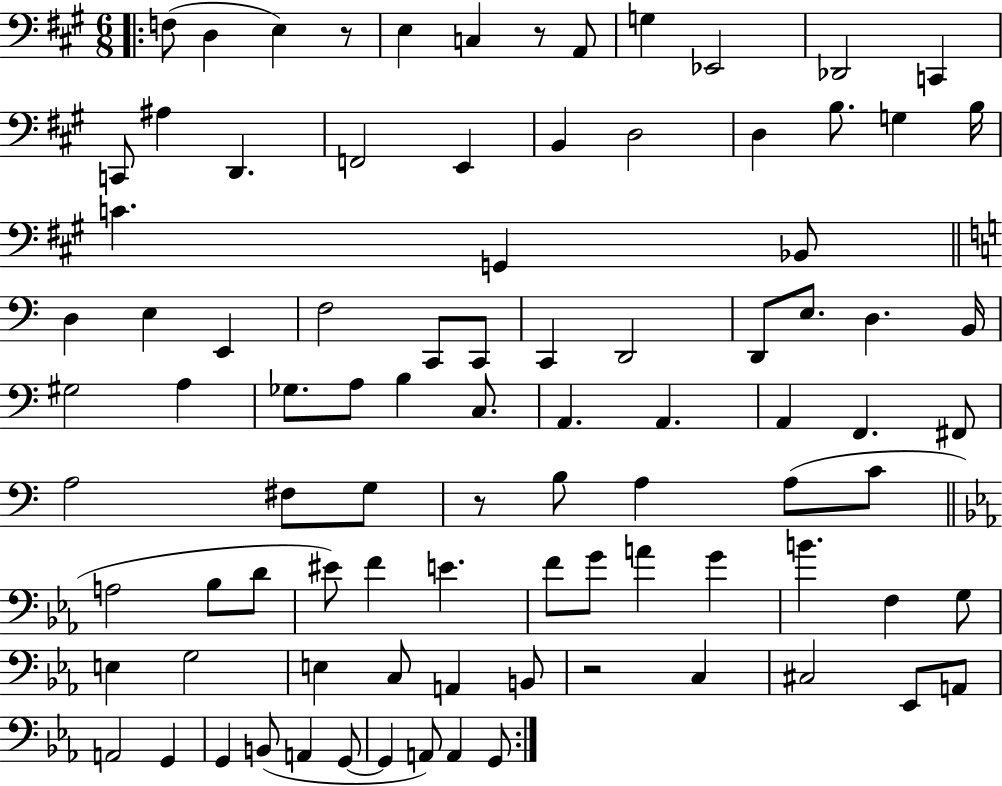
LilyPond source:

{
  \clef bass
  \numericTimeSignature
  \time 6/8
  \key a \major
  \repeat volta 2 { \bar ".|:" f8( d4 e4) r8 | e4 c4 r8 a,8 | g4 ees,2 | des,2 c,4 | \break c,8 ais4 d,4. | f,2 e,4 | b,4 d2 | d4 b8. g4 b16 | \break c'4. g,4 bes,8 | \bar "||" \break \key c \major d4 e4 e,4 | f2 c,8 c,8 | c,4 d,2 | d,8 e8. d4. b,16 | \break gis2 a4 | ges8. a8 b4 c8. | a,4. a,4. | a,4 f,4. fis,8 | \break a2 fis8 g8 | r8 b8 a4 a8( c'8 | \bar "||" \break \key c \minor a2 bes8 d'8 | eis'8) f'4 e'4. | f'8 g'8 a'4 g'4 | b'4. f4 g8 | \break e4 g2 | e4 c8 a,4 b,8 | r2 c4 | cis2 ees,8 a,8 | \break a,2 g,4 | g,4 b,8( a,4 g,8~ | g,4 a,8) a,4 g,8 | }
}